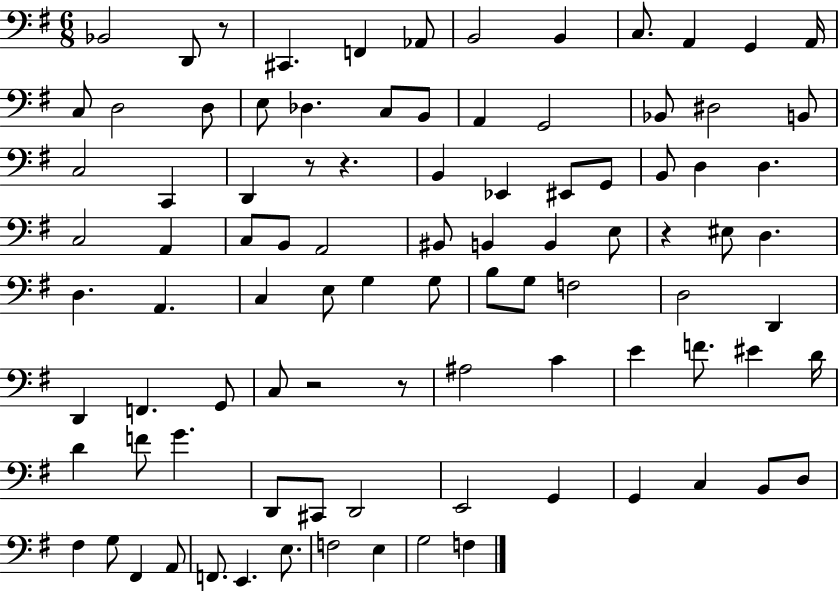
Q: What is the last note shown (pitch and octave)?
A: F3